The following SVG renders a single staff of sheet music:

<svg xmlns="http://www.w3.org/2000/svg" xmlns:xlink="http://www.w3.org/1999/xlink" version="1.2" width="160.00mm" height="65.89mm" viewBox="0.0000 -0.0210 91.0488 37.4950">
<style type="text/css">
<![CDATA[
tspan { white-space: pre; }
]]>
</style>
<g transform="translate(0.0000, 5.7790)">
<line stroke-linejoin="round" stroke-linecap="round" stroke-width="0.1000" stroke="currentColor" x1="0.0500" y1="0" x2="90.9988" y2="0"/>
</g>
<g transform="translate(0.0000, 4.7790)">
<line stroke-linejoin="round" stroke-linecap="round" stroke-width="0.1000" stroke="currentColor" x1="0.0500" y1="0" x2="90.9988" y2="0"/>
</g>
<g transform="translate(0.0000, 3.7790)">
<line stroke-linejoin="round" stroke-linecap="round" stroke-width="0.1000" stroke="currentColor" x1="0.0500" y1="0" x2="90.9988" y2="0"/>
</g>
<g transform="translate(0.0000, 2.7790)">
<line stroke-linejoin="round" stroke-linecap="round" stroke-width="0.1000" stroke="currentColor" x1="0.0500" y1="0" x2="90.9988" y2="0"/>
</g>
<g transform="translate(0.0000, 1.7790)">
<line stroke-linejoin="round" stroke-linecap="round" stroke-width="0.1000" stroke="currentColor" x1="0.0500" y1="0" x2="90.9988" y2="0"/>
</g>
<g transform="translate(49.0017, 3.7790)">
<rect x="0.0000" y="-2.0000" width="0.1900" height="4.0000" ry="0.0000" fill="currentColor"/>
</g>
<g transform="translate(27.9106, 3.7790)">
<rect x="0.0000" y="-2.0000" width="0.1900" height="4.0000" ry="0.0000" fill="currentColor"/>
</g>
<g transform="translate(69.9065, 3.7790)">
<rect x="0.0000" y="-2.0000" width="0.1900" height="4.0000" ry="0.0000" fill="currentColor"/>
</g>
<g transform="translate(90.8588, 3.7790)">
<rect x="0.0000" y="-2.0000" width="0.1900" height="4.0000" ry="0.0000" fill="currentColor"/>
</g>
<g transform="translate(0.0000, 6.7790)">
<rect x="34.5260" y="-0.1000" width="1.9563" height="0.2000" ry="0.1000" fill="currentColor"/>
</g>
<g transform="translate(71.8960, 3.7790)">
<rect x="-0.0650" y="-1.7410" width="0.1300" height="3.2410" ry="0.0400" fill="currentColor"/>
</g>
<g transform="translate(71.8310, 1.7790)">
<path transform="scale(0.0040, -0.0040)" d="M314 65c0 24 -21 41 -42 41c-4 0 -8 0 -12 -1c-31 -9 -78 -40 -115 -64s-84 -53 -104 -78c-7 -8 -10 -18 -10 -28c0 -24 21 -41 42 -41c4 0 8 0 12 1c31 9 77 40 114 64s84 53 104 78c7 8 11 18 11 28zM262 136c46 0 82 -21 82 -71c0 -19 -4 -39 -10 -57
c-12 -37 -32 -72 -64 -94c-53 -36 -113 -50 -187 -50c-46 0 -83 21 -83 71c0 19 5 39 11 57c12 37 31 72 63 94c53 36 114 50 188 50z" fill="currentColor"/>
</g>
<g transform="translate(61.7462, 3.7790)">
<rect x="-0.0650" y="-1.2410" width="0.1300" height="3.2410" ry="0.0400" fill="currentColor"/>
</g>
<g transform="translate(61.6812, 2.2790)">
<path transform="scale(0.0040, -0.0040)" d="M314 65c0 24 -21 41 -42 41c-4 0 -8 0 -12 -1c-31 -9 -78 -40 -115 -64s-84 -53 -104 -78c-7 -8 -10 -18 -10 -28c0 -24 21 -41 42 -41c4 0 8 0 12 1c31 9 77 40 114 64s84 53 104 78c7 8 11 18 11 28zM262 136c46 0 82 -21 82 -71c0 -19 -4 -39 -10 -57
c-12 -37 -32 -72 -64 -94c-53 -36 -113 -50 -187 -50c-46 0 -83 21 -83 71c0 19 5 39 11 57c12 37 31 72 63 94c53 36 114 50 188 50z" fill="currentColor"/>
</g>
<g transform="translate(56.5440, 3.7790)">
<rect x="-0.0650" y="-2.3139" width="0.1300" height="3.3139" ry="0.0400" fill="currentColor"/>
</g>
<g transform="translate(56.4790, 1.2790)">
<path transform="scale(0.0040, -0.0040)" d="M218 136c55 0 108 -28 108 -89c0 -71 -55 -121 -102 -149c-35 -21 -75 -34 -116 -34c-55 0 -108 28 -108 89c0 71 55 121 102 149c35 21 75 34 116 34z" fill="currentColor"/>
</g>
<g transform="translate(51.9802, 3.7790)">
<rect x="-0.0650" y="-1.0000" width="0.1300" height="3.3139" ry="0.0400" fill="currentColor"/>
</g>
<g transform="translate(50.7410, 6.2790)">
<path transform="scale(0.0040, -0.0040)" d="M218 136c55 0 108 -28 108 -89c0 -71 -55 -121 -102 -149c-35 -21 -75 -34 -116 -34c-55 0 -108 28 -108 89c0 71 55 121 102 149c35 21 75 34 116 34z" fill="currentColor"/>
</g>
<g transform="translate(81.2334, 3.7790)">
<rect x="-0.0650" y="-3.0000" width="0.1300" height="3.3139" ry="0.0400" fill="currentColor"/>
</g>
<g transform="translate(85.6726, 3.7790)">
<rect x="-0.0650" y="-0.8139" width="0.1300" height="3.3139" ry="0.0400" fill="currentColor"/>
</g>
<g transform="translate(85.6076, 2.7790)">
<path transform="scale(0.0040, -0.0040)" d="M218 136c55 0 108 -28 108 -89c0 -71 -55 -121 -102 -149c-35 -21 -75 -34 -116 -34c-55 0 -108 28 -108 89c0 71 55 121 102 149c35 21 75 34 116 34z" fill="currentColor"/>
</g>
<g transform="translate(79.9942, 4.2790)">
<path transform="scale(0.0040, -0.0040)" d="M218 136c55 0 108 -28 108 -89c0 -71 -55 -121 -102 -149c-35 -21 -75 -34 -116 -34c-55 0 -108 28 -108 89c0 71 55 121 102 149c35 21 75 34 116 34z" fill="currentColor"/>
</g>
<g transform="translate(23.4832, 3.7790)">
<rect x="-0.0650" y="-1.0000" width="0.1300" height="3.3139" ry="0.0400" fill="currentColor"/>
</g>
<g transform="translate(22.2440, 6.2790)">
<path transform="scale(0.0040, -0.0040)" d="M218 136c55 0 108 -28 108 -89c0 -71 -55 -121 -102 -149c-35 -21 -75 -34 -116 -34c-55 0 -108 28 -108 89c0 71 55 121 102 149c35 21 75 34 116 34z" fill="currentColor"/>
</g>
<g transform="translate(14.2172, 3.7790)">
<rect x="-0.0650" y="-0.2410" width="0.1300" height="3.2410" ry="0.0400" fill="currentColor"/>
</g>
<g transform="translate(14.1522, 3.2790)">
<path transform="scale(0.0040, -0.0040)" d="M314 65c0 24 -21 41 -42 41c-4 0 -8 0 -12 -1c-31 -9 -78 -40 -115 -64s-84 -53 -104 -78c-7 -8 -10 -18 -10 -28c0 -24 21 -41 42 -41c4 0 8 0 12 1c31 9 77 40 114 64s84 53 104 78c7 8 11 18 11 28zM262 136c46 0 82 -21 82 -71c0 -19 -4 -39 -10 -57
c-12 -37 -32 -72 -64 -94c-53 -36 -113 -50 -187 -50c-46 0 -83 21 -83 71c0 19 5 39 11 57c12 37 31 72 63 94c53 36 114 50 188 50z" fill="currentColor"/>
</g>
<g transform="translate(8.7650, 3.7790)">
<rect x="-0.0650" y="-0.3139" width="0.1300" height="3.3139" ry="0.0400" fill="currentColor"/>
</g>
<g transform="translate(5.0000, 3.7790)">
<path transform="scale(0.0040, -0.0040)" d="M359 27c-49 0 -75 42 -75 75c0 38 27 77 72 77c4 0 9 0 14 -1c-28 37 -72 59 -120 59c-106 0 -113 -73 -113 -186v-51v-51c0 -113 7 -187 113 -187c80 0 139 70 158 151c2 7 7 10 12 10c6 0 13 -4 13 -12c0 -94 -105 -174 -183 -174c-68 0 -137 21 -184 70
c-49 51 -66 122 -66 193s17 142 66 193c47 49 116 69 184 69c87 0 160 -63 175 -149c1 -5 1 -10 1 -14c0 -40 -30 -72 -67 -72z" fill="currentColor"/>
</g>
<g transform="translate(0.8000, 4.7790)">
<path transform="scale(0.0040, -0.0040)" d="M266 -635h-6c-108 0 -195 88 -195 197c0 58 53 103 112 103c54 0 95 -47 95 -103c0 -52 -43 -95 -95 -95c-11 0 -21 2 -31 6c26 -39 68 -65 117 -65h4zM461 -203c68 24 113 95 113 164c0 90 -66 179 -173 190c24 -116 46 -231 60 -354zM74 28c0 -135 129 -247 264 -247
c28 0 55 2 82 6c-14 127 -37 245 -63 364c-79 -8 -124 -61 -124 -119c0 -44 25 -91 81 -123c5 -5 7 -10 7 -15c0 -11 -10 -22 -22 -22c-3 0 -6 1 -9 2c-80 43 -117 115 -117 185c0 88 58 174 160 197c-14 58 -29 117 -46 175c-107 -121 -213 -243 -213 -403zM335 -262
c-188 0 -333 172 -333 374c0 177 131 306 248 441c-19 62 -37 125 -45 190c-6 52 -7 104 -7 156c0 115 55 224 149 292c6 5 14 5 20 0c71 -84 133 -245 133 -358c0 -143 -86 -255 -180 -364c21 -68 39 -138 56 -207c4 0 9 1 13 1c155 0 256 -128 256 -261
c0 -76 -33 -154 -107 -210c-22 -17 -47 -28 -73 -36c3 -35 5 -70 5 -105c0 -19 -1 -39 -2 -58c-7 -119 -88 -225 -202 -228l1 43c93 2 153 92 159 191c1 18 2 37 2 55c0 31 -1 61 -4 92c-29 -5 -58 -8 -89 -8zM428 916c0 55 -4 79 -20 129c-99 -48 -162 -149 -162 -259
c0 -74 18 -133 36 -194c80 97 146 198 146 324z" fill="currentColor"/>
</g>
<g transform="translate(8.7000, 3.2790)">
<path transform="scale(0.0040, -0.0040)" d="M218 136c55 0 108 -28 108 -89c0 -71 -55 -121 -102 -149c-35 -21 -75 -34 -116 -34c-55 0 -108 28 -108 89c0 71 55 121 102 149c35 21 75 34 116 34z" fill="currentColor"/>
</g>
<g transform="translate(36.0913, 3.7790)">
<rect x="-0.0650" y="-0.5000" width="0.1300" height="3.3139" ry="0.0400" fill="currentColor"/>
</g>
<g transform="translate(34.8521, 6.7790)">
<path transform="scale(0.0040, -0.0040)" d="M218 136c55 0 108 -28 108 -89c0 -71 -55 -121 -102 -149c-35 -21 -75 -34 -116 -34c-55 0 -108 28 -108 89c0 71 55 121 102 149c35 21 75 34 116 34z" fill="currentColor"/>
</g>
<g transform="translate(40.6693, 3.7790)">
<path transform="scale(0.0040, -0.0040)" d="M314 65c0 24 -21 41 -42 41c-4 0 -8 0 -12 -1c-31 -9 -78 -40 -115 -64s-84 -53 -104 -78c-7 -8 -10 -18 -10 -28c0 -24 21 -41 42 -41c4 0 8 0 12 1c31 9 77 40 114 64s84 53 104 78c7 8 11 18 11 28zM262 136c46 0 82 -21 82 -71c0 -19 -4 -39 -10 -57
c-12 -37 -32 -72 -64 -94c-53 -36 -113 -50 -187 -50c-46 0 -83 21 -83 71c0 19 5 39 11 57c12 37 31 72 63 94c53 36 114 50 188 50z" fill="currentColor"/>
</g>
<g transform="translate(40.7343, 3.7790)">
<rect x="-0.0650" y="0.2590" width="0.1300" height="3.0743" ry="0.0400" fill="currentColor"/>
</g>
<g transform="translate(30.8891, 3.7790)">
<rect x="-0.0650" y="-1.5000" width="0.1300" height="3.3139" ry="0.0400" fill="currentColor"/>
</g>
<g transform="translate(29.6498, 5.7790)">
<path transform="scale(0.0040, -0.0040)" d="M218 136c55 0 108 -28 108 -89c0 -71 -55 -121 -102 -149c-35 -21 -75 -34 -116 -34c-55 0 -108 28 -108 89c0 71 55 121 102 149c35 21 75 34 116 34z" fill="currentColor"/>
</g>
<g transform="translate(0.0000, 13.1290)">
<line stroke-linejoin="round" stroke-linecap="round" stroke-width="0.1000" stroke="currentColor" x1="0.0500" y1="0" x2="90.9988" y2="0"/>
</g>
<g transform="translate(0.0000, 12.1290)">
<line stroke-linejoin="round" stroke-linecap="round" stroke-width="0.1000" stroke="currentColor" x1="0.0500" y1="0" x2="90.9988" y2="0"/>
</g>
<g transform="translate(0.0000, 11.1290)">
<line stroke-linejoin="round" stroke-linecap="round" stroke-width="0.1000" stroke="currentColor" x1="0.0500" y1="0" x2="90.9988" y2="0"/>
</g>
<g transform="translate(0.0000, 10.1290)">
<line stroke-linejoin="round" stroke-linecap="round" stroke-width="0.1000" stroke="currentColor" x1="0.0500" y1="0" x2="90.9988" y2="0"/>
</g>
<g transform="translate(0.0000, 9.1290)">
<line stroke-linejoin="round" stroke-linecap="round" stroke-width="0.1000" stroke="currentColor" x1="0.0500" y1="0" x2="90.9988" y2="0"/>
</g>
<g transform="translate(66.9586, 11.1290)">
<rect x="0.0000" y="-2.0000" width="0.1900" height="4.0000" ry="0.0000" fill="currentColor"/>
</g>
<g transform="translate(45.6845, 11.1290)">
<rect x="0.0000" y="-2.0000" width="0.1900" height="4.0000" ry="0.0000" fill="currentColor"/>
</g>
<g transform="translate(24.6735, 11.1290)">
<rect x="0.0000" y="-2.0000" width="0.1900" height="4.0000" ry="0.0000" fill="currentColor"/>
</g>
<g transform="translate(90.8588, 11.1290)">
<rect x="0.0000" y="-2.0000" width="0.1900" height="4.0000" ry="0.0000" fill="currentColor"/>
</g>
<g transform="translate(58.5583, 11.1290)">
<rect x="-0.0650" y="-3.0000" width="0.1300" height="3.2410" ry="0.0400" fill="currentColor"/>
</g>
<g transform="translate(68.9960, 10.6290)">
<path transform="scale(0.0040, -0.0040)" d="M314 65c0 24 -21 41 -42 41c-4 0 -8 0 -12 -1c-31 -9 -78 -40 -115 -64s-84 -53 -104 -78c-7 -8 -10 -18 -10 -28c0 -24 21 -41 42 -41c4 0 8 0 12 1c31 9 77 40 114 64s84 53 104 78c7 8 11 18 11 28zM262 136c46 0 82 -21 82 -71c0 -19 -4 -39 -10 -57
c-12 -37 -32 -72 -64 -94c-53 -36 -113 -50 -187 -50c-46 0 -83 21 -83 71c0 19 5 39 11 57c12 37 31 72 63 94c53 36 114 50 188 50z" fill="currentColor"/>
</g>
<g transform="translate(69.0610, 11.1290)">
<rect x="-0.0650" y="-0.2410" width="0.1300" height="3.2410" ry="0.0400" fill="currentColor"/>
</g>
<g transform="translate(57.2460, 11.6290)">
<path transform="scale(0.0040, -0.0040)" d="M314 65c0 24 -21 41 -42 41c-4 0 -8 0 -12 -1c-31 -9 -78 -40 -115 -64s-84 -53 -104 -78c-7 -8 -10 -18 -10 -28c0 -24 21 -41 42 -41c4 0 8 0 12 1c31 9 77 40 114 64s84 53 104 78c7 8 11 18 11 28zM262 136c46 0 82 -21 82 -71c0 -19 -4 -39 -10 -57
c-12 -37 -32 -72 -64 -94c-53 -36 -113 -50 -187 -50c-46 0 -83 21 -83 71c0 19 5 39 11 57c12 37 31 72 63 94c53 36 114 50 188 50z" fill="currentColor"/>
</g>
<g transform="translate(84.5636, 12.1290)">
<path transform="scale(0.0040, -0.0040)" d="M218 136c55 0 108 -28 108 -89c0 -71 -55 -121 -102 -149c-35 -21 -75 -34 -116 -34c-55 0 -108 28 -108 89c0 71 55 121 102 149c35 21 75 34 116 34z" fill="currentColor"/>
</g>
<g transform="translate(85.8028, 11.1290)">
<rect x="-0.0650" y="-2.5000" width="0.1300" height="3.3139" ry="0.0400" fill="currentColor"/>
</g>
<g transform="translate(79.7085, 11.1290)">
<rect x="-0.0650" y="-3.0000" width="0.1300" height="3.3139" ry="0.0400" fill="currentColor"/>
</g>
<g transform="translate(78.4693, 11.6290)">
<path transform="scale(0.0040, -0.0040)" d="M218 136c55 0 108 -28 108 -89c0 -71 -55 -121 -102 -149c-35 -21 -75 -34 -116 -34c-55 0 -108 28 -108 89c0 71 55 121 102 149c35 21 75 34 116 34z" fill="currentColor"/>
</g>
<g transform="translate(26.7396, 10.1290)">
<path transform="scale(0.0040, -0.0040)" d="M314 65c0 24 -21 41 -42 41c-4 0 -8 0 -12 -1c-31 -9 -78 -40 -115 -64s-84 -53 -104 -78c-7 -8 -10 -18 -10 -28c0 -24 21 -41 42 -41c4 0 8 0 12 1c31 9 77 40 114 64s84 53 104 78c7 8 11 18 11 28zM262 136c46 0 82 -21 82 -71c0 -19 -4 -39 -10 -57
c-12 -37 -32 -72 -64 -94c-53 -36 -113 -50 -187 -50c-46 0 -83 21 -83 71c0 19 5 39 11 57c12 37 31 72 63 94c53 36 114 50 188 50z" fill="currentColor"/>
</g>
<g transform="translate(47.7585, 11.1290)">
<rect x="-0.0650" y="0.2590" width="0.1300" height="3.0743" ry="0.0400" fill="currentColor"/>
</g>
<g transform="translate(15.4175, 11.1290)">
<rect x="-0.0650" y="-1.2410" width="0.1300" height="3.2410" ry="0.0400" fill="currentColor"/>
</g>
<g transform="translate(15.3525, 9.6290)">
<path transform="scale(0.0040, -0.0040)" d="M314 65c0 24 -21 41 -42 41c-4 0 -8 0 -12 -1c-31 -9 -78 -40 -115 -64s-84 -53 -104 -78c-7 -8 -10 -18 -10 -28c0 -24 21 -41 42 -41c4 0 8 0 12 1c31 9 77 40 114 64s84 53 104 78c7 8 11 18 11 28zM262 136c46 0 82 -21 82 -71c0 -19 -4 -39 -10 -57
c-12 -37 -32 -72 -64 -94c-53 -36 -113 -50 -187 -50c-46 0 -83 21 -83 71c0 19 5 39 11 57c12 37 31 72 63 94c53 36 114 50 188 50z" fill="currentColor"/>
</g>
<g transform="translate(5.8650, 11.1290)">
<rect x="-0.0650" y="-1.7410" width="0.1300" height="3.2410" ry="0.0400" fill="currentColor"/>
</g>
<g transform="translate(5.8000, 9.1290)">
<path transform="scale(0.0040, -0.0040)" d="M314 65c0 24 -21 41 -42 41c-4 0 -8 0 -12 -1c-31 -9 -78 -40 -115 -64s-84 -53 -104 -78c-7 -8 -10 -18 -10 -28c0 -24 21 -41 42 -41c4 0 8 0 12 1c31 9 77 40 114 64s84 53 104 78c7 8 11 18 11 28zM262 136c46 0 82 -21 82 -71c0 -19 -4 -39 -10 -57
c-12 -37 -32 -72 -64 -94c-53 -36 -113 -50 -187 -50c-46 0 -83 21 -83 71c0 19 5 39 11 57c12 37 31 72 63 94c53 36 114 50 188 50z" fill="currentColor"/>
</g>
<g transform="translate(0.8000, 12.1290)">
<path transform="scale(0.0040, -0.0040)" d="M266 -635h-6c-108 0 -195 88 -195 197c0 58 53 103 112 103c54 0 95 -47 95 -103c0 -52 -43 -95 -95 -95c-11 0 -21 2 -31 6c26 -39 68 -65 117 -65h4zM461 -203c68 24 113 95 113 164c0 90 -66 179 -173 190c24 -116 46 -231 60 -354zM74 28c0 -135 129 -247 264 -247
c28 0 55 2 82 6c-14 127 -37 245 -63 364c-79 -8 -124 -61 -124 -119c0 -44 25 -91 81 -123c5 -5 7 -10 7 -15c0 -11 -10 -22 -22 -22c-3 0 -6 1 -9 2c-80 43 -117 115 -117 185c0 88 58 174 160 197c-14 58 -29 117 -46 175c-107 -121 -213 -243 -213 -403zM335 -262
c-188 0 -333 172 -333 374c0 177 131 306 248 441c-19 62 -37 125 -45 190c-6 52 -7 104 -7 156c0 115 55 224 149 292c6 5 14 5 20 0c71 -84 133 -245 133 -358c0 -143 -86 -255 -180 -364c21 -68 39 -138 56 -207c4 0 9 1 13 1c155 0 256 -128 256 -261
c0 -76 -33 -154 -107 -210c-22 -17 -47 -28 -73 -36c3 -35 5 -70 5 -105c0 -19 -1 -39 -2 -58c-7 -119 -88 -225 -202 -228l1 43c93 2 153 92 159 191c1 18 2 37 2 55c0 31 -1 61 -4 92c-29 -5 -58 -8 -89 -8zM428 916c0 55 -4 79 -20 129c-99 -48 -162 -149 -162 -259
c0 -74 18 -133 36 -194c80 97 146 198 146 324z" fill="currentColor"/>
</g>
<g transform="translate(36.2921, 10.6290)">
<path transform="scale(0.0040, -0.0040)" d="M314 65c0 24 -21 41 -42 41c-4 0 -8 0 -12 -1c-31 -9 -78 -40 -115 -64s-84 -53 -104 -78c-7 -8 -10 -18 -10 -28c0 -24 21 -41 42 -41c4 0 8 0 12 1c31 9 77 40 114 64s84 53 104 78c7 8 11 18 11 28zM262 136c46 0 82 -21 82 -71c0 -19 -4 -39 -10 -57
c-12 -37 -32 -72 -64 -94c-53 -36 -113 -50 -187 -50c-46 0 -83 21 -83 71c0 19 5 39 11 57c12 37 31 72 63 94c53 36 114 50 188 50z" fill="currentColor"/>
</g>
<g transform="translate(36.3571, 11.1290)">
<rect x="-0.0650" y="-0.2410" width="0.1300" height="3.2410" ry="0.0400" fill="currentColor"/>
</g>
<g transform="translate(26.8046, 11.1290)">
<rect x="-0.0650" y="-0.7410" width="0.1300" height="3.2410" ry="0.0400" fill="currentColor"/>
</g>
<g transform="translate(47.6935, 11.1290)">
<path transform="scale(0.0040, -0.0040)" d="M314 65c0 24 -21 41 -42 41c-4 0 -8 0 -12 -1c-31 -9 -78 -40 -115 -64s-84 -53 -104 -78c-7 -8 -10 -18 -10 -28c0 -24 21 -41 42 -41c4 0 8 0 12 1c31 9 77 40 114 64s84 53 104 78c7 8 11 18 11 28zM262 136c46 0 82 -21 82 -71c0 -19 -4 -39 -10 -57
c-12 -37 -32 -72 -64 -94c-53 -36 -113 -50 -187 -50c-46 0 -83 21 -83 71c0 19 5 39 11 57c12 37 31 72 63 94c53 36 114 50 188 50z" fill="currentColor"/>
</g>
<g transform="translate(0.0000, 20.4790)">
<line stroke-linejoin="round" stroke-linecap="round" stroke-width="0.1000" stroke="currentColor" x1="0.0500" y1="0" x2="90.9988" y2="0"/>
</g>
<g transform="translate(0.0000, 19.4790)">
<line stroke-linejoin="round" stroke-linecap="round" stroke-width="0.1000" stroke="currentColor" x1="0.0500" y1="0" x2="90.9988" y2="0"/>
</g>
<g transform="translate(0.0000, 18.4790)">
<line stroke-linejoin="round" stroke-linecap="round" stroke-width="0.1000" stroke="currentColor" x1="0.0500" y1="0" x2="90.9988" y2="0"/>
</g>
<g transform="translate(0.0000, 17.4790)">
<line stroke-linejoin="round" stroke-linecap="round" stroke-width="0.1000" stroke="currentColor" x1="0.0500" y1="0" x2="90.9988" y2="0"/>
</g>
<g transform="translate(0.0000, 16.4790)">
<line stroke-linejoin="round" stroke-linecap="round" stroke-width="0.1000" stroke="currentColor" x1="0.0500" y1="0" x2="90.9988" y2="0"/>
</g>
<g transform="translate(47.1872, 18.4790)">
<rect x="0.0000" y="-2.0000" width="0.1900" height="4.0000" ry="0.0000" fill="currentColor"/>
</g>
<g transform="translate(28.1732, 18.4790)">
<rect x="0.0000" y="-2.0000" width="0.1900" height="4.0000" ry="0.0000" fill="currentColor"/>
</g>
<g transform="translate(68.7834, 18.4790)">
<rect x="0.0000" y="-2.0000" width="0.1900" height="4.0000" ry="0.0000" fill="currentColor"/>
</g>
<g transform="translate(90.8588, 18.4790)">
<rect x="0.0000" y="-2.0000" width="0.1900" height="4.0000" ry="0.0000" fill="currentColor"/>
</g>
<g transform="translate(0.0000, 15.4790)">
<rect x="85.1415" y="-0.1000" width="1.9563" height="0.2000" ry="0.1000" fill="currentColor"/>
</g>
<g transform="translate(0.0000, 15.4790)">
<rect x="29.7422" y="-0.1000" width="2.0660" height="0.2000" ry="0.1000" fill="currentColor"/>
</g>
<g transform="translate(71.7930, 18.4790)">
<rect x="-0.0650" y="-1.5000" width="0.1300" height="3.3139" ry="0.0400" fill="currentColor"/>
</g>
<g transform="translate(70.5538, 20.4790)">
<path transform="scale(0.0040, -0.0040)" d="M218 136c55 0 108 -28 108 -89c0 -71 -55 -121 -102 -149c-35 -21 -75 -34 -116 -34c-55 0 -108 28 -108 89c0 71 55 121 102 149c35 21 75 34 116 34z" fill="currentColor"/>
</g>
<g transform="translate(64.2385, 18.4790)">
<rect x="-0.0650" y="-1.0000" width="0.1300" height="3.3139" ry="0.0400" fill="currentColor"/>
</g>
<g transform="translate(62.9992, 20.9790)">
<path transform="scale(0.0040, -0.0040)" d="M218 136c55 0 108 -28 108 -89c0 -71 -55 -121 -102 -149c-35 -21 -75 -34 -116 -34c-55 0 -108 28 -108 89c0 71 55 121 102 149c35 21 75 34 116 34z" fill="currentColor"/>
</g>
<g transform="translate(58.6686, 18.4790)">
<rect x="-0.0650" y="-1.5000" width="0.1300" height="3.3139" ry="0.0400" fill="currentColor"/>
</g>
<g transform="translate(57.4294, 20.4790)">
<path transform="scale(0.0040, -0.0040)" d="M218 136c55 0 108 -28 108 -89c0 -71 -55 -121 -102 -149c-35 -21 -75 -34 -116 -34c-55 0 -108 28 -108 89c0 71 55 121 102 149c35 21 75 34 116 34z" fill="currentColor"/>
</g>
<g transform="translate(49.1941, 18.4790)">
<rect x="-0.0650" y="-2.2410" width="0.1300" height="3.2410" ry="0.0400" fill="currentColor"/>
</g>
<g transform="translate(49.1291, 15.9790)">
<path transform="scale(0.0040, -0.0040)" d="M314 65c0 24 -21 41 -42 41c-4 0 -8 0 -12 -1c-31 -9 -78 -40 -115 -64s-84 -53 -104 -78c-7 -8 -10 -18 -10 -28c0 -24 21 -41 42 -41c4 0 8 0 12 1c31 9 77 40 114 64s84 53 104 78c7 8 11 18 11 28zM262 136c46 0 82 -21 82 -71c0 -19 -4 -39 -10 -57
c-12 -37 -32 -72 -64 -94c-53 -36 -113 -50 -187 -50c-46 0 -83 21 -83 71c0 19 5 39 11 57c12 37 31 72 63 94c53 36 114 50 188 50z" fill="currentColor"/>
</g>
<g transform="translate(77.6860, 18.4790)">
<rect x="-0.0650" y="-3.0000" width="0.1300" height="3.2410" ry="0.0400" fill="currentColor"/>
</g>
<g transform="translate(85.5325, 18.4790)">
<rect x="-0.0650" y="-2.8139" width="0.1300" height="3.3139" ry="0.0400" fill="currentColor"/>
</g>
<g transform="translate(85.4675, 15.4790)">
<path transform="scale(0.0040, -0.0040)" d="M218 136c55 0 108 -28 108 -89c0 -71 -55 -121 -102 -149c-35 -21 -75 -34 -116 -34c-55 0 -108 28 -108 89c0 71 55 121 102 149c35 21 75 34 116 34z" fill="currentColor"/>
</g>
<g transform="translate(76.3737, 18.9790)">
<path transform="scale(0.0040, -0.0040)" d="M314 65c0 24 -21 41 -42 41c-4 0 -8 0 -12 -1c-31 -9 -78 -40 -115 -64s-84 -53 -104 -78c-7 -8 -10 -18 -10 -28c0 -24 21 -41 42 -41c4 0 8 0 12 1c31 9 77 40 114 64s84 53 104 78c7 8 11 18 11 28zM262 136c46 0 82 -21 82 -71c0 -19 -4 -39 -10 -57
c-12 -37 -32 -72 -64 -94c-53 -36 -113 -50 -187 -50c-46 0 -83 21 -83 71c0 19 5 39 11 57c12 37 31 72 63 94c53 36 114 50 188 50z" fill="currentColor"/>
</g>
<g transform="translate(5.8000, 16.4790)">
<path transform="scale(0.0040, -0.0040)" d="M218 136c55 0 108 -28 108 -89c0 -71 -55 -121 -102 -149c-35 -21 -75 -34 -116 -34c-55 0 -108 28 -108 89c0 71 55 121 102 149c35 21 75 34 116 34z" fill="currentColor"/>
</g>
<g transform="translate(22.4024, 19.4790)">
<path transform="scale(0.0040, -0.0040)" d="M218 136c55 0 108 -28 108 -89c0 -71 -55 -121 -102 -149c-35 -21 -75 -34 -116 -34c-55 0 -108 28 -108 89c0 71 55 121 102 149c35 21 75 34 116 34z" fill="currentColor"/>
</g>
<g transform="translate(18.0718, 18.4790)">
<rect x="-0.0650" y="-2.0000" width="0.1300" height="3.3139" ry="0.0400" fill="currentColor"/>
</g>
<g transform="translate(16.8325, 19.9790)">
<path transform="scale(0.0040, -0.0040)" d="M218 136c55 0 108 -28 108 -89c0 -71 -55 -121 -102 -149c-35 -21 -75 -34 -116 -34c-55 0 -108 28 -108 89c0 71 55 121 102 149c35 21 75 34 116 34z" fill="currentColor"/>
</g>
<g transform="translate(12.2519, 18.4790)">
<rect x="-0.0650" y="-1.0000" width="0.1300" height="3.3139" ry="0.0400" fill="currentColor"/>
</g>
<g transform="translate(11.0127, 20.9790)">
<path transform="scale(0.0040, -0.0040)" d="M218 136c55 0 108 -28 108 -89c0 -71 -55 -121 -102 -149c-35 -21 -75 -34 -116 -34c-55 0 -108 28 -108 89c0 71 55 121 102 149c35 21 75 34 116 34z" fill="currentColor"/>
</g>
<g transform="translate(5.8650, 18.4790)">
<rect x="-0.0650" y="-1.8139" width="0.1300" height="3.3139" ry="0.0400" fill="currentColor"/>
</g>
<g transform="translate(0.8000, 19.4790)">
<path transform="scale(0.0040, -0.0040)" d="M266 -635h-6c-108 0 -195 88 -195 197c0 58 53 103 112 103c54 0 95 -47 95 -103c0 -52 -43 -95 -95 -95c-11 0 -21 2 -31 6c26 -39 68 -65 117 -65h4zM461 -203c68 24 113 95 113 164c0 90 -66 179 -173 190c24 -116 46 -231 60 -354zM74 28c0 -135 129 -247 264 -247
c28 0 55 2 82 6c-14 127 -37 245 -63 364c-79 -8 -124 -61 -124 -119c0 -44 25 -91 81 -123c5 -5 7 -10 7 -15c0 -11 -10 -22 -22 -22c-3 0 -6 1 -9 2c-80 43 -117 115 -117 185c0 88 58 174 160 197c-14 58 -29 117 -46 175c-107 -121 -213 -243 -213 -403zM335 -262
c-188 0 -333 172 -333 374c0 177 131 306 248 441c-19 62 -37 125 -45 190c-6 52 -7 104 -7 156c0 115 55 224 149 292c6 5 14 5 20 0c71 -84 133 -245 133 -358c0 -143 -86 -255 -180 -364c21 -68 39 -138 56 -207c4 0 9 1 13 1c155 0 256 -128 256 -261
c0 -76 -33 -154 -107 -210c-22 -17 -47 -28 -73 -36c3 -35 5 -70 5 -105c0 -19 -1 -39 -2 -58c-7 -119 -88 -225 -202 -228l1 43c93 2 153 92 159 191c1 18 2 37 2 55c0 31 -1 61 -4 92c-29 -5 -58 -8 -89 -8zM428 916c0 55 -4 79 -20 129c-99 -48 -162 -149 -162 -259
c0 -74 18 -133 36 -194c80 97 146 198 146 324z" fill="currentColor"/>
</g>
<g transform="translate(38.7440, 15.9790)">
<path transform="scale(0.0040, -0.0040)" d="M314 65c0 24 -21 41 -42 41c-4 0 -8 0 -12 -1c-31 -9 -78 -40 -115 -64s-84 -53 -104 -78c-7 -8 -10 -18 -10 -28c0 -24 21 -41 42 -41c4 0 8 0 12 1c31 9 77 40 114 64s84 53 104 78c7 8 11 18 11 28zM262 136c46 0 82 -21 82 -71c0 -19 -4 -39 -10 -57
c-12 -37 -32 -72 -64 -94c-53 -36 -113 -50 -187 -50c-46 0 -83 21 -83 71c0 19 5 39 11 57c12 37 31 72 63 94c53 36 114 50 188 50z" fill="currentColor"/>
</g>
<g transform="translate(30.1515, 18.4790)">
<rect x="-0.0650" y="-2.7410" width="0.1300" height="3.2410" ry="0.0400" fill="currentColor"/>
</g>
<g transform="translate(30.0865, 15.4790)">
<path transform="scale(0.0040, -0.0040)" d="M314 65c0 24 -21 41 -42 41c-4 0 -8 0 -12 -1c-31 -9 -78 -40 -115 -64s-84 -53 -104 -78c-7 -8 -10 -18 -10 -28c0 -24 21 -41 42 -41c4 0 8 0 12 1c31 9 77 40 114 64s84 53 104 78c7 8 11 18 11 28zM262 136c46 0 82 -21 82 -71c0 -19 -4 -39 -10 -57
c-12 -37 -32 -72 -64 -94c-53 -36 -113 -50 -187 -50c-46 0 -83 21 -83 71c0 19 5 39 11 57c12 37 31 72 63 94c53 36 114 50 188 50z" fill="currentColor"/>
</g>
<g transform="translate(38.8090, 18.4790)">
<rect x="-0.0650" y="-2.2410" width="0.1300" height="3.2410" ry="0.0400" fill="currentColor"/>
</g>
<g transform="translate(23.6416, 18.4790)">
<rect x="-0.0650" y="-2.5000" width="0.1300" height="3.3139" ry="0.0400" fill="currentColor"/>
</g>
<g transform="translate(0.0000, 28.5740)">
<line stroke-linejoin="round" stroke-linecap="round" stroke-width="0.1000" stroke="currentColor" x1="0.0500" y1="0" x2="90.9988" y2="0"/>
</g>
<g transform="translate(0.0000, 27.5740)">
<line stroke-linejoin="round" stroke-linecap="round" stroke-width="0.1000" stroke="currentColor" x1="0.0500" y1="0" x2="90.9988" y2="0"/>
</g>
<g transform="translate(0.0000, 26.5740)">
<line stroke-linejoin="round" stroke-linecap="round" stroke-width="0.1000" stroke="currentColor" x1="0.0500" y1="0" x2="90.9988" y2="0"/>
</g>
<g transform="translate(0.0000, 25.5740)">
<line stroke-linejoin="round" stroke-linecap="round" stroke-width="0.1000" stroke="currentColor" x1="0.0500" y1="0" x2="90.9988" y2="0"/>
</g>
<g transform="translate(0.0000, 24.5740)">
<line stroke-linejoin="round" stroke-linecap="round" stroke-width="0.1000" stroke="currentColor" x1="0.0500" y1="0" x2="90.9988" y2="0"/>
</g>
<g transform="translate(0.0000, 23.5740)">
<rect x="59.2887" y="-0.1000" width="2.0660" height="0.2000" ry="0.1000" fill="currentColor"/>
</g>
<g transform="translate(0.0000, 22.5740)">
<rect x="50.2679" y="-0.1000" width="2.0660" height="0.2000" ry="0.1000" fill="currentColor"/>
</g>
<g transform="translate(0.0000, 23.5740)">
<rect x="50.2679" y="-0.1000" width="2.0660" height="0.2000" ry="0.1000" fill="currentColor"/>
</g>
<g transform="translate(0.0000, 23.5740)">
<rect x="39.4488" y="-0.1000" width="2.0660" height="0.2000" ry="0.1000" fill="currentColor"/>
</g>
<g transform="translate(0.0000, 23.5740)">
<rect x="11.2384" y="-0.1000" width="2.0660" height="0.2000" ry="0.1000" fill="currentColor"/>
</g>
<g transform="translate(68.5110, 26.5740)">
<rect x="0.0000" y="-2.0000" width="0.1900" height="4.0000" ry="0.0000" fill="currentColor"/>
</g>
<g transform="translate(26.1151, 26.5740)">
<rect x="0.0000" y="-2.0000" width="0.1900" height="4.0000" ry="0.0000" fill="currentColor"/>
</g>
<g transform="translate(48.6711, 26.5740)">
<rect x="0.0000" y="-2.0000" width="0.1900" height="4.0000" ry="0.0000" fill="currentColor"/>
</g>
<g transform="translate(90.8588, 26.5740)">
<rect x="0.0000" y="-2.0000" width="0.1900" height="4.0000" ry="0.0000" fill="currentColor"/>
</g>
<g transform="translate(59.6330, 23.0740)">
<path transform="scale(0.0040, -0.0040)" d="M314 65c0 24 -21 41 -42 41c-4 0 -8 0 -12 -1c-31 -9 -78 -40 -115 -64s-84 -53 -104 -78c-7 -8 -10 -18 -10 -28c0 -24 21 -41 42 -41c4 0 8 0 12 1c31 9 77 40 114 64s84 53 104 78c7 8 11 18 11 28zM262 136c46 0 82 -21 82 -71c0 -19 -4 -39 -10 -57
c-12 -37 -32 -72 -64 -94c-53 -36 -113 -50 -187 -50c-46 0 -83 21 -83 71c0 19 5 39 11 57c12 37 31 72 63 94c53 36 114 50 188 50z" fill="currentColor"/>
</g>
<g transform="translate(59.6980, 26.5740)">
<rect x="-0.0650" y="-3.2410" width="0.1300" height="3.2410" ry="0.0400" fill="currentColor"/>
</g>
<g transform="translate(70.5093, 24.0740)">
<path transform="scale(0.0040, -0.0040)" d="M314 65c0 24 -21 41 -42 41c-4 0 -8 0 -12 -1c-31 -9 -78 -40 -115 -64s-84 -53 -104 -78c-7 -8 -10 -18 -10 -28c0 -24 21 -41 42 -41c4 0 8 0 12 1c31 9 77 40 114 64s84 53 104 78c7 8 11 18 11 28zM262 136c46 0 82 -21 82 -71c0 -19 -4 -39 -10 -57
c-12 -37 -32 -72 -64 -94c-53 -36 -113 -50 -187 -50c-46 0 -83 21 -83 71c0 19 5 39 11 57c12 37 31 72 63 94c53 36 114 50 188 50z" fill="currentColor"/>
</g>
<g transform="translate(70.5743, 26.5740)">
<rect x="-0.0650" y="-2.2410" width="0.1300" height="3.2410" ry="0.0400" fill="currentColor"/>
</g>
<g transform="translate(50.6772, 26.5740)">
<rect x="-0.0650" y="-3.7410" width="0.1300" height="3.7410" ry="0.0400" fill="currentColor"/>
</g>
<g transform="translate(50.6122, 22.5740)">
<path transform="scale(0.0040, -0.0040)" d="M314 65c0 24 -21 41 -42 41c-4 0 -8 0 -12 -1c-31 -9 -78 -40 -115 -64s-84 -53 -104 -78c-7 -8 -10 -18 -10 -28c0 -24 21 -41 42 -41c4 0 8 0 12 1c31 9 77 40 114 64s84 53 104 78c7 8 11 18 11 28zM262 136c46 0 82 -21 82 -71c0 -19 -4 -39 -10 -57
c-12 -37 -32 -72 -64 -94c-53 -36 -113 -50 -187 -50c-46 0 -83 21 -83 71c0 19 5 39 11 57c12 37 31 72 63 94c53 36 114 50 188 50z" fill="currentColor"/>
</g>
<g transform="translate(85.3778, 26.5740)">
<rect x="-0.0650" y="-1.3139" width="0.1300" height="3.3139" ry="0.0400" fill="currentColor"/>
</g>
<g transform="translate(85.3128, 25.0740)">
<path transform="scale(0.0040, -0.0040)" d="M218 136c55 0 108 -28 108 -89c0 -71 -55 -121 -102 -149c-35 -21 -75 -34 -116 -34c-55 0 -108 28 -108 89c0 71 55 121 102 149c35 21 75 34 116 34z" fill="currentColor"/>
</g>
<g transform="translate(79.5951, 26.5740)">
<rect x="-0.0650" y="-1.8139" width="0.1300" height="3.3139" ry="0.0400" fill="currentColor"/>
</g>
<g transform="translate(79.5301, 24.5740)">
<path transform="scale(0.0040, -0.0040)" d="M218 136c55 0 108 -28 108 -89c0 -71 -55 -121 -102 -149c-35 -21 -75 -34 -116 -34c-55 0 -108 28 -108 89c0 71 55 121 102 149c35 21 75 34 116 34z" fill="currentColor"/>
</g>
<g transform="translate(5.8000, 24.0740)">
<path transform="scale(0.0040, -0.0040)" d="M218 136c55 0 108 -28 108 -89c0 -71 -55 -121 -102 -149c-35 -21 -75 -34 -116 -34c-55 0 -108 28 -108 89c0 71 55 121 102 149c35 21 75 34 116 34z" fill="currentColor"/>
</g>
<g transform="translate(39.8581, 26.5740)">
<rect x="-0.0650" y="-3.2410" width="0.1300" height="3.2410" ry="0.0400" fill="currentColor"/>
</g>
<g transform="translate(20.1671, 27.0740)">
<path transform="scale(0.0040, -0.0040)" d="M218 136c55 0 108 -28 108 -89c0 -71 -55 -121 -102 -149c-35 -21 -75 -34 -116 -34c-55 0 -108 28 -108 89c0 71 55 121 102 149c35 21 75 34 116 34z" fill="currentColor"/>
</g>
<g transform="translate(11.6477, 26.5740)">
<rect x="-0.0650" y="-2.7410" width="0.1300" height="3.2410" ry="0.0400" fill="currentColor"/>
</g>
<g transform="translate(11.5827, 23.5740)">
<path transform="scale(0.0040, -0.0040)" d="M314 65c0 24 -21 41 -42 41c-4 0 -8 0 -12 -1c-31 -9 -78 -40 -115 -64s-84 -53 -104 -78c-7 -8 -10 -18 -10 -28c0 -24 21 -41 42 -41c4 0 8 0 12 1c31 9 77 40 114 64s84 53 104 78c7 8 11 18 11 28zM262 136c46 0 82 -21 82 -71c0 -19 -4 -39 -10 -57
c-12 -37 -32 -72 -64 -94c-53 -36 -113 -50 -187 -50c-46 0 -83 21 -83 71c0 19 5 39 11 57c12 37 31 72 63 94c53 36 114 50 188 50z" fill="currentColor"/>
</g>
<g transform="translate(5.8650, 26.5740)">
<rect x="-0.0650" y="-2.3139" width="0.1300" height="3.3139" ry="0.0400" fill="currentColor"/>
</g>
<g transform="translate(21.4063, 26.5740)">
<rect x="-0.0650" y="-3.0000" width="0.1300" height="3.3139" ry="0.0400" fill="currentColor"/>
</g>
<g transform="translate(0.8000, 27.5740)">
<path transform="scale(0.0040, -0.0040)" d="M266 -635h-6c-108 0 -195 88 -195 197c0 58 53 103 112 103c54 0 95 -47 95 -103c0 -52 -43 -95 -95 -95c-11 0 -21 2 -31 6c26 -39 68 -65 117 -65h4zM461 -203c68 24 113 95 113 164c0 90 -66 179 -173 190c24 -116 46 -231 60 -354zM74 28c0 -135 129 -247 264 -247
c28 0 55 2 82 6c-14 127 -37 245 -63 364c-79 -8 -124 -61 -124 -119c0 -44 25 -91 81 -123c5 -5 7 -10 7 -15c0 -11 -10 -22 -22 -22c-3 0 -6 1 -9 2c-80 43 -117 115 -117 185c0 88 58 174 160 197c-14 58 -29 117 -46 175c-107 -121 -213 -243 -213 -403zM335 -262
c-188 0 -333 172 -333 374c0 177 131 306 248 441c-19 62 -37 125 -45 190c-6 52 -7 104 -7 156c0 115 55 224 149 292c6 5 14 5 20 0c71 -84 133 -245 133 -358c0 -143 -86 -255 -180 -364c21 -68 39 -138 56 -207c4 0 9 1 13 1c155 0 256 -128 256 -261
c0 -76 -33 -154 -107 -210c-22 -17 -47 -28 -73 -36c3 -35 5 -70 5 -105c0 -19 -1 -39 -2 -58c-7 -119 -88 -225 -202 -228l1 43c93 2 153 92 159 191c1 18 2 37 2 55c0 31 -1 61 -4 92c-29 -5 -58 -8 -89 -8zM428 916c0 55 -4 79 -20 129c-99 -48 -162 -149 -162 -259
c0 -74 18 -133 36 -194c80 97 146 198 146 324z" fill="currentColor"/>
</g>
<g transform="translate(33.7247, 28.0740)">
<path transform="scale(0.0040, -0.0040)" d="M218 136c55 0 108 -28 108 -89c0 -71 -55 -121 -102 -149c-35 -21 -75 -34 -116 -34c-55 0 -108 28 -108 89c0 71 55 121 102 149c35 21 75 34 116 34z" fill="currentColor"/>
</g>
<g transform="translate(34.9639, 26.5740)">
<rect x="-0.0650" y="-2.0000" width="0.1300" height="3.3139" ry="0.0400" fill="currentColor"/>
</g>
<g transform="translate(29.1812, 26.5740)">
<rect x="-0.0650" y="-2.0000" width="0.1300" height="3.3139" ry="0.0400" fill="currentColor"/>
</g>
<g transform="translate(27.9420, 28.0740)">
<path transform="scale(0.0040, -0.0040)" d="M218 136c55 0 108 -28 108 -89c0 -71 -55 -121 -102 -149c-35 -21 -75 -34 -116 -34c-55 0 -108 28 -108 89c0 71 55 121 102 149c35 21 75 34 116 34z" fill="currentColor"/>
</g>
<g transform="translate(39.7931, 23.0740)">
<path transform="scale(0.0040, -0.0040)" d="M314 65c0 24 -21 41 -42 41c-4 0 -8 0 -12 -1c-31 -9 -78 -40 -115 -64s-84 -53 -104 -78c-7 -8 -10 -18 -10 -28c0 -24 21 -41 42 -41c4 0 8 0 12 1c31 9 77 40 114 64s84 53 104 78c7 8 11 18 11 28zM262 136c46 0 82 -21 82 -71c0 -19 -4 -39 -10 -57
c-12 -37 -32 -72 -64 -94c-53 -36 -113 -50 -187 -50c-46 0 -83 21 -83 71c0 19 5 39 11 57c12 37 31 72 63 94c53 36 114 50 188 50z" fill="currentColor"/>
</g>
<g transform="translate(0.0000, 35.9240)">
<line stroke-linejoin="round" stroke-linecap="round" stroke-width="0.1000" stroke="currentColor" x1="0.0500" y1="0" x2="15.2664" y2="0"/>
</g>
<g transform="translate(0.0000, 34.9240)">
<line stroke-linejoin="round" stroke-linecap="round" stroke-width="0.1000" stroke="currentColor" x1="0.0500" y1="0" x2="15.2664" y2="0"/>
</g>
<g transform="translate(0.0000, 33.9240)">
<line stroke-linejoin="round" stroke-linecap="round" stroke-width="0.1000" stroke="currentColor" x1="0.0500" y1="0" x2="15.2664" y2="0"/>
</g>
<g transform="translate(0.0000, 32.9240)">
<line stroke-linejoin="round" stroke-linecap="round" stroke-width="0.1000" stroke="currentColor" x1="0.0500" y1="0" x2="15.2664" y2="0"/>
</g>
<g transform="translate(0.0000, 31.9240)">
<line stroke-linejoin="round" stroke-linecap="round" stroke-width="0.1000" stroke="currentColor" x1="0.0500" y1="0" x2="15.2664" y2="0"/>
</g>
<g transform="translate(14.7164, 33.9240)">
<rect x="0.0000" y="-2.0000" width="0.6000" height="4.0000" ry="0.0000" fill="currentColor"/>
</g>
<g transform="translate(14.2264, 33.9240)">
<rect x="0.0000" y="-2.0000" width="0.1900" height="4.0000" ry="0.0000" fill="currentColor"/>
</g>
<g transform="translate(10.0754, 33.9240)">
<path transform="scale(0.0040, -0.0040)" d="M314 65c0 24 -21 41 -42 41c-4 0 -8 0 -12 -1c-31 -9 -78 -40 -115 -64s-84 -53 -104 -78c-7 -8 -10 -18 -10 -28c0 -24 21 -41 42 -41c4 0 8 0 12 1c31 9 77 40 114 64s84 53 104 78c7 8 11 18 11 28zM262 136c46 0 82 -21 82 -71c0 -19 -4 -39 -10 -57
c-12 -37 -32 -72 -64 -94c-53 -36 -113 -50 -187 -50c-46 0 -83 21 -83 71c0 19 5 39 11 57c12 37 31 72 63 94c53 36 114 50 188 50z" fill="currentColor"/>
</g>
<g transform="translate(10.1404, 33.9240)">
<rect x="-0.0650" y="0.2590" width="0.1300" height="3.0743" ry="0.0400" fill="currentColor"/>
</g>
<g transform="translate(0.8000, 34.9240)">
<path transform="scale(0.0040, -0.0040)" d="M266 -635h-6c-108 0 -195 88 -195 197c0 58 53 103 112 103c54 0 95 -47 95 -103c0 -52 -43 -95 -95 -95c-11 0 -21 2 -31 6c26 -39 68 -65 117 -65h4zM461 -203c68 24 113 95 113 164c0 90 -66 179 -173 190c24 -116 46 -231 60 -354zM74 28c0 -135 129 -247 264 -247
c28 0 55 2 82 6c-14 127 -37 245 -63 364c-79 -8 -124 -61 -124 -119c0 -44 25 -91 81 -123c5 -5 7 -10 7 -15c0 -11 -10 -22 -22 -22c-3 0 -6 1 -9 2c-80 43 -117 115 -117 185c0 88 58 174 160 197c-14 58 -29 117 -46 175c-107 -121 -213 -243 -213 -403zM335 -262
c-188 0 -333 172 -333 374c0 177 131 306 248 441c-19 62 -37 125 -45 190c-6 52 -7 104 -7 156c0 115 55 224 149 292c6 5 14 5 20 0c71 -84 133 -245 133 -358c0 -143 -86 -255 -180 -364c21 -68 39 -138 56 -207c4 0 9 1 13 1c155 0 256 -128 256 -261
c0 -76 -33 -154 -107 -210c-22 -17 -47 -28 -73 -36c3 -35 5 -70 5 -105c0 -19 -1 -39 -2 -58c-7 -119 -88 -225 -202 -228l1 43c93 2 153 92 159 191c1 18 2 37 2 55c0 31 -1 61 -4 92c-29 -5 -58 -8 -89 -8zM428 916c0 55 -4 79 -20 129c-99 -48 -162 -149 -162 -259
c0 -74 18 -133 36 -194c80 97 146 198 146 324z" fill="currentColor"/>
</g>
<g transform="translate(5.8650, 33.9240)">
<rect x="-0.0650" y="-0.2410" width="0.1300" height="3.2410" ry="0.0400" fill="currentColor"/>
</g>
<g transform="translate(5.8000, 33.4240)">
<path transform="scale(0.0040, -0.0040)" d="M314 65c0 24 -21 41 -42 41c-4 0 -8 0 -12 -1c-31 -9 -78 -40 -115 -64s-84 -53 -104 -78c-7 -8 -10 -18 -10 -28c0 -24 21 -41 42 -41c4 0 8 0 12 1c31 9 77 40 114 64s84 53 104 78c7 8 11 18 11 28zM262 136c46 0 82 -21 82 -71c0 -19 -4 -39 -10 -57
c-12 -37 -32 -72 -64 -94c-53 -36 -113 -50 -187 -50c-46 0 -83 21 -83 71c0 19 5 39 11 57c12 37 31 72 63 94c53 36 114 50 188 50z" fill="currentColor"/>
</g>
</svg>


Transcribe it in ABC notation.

X:1
T:
M:C
L:1/8
K:C
c2 c4 D2 | E2 C2 B4 | D2 g2 e4 | f4 A2 d2 |
f4 e4 | d4 c4 | B4 A4 | c4 A2 G2 |
f2 D2 F2 G2 | a4 g4 | g4 E2 D2 | E2 A4 a2 |
g2 a4 A2 | F2 F2 b4 | c'4 b4 | g4 f2 e2 |
c4 B4 |]